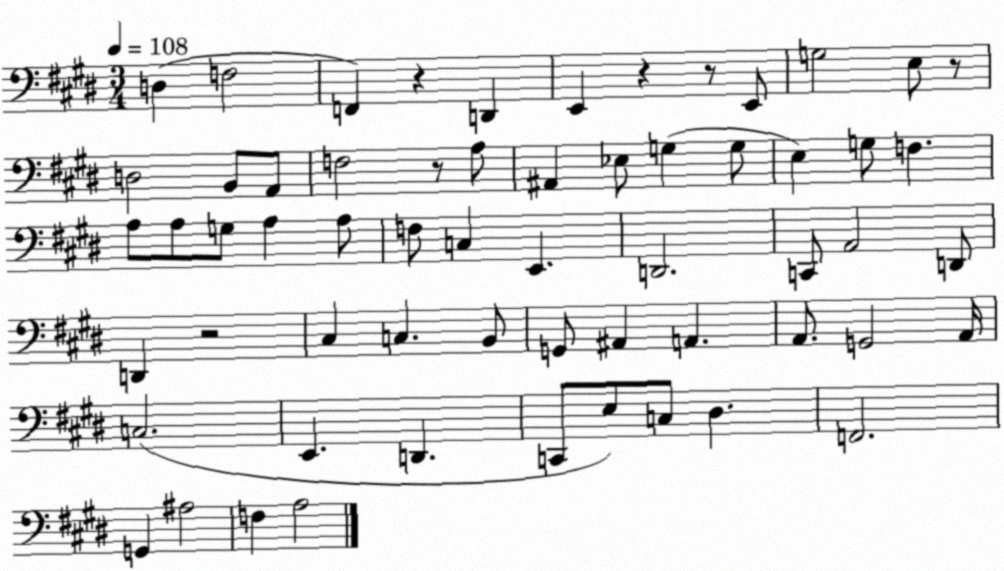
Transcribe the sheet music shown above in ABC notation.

X:1
T:
M:3/4
L:1/8
Q:1/4=108
K:E clef=bass
(=D,2 =F,4 | =F,,2) z2 =D,,2 | E,,2 z2 z E,, | =G,4 E, z |
=D,4 B,, A,, | =F,4 z A, | ^A,,2 _E, (=G,2 =G, | E,2) =G, =F,3 |
A, A, =G, A,2 A, | =F, =C,2 E,,3 | =D,,6 | =C,, A,,4 =D,, |
=D,,2 z4 | C,2 =C,3 B,, | =G,, ^A,,2 =A,,3 | A,,3/2 =G,,4 A,,/2 |
(=C,6 | E,,3 =D,,3 | =C,, E,) =C, D,3 | =F,,6 |
=G,,2 ^A,4 | =F,2 A,4 |]